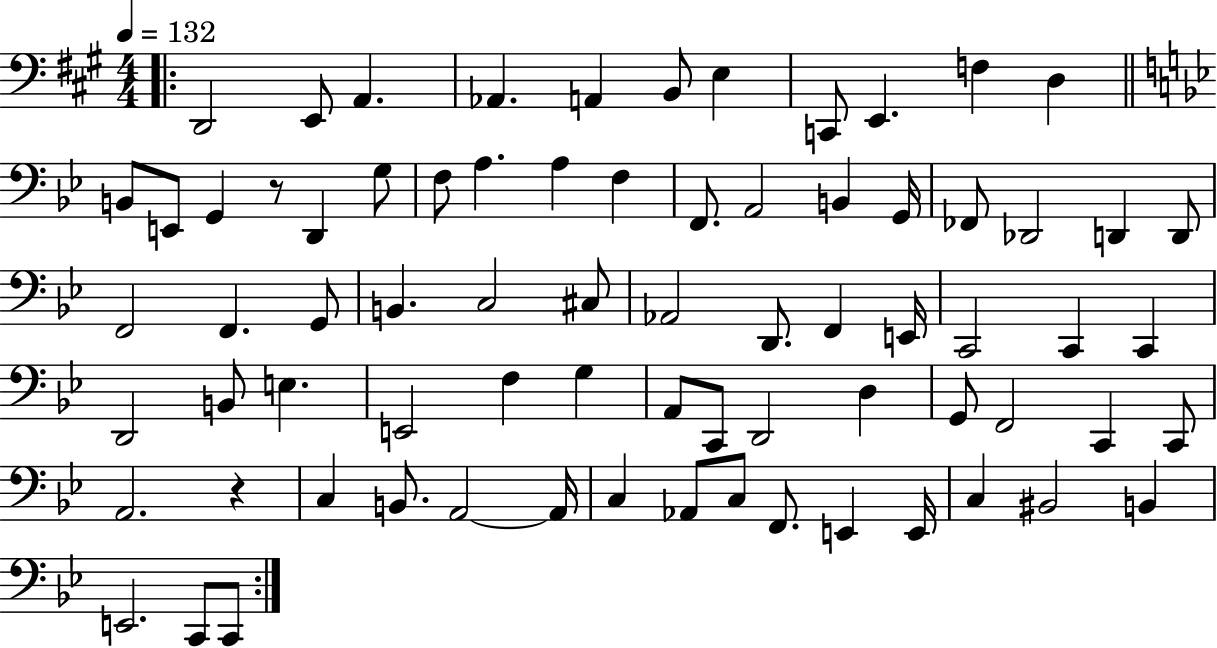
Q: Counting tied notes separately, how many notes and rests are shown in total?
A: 74